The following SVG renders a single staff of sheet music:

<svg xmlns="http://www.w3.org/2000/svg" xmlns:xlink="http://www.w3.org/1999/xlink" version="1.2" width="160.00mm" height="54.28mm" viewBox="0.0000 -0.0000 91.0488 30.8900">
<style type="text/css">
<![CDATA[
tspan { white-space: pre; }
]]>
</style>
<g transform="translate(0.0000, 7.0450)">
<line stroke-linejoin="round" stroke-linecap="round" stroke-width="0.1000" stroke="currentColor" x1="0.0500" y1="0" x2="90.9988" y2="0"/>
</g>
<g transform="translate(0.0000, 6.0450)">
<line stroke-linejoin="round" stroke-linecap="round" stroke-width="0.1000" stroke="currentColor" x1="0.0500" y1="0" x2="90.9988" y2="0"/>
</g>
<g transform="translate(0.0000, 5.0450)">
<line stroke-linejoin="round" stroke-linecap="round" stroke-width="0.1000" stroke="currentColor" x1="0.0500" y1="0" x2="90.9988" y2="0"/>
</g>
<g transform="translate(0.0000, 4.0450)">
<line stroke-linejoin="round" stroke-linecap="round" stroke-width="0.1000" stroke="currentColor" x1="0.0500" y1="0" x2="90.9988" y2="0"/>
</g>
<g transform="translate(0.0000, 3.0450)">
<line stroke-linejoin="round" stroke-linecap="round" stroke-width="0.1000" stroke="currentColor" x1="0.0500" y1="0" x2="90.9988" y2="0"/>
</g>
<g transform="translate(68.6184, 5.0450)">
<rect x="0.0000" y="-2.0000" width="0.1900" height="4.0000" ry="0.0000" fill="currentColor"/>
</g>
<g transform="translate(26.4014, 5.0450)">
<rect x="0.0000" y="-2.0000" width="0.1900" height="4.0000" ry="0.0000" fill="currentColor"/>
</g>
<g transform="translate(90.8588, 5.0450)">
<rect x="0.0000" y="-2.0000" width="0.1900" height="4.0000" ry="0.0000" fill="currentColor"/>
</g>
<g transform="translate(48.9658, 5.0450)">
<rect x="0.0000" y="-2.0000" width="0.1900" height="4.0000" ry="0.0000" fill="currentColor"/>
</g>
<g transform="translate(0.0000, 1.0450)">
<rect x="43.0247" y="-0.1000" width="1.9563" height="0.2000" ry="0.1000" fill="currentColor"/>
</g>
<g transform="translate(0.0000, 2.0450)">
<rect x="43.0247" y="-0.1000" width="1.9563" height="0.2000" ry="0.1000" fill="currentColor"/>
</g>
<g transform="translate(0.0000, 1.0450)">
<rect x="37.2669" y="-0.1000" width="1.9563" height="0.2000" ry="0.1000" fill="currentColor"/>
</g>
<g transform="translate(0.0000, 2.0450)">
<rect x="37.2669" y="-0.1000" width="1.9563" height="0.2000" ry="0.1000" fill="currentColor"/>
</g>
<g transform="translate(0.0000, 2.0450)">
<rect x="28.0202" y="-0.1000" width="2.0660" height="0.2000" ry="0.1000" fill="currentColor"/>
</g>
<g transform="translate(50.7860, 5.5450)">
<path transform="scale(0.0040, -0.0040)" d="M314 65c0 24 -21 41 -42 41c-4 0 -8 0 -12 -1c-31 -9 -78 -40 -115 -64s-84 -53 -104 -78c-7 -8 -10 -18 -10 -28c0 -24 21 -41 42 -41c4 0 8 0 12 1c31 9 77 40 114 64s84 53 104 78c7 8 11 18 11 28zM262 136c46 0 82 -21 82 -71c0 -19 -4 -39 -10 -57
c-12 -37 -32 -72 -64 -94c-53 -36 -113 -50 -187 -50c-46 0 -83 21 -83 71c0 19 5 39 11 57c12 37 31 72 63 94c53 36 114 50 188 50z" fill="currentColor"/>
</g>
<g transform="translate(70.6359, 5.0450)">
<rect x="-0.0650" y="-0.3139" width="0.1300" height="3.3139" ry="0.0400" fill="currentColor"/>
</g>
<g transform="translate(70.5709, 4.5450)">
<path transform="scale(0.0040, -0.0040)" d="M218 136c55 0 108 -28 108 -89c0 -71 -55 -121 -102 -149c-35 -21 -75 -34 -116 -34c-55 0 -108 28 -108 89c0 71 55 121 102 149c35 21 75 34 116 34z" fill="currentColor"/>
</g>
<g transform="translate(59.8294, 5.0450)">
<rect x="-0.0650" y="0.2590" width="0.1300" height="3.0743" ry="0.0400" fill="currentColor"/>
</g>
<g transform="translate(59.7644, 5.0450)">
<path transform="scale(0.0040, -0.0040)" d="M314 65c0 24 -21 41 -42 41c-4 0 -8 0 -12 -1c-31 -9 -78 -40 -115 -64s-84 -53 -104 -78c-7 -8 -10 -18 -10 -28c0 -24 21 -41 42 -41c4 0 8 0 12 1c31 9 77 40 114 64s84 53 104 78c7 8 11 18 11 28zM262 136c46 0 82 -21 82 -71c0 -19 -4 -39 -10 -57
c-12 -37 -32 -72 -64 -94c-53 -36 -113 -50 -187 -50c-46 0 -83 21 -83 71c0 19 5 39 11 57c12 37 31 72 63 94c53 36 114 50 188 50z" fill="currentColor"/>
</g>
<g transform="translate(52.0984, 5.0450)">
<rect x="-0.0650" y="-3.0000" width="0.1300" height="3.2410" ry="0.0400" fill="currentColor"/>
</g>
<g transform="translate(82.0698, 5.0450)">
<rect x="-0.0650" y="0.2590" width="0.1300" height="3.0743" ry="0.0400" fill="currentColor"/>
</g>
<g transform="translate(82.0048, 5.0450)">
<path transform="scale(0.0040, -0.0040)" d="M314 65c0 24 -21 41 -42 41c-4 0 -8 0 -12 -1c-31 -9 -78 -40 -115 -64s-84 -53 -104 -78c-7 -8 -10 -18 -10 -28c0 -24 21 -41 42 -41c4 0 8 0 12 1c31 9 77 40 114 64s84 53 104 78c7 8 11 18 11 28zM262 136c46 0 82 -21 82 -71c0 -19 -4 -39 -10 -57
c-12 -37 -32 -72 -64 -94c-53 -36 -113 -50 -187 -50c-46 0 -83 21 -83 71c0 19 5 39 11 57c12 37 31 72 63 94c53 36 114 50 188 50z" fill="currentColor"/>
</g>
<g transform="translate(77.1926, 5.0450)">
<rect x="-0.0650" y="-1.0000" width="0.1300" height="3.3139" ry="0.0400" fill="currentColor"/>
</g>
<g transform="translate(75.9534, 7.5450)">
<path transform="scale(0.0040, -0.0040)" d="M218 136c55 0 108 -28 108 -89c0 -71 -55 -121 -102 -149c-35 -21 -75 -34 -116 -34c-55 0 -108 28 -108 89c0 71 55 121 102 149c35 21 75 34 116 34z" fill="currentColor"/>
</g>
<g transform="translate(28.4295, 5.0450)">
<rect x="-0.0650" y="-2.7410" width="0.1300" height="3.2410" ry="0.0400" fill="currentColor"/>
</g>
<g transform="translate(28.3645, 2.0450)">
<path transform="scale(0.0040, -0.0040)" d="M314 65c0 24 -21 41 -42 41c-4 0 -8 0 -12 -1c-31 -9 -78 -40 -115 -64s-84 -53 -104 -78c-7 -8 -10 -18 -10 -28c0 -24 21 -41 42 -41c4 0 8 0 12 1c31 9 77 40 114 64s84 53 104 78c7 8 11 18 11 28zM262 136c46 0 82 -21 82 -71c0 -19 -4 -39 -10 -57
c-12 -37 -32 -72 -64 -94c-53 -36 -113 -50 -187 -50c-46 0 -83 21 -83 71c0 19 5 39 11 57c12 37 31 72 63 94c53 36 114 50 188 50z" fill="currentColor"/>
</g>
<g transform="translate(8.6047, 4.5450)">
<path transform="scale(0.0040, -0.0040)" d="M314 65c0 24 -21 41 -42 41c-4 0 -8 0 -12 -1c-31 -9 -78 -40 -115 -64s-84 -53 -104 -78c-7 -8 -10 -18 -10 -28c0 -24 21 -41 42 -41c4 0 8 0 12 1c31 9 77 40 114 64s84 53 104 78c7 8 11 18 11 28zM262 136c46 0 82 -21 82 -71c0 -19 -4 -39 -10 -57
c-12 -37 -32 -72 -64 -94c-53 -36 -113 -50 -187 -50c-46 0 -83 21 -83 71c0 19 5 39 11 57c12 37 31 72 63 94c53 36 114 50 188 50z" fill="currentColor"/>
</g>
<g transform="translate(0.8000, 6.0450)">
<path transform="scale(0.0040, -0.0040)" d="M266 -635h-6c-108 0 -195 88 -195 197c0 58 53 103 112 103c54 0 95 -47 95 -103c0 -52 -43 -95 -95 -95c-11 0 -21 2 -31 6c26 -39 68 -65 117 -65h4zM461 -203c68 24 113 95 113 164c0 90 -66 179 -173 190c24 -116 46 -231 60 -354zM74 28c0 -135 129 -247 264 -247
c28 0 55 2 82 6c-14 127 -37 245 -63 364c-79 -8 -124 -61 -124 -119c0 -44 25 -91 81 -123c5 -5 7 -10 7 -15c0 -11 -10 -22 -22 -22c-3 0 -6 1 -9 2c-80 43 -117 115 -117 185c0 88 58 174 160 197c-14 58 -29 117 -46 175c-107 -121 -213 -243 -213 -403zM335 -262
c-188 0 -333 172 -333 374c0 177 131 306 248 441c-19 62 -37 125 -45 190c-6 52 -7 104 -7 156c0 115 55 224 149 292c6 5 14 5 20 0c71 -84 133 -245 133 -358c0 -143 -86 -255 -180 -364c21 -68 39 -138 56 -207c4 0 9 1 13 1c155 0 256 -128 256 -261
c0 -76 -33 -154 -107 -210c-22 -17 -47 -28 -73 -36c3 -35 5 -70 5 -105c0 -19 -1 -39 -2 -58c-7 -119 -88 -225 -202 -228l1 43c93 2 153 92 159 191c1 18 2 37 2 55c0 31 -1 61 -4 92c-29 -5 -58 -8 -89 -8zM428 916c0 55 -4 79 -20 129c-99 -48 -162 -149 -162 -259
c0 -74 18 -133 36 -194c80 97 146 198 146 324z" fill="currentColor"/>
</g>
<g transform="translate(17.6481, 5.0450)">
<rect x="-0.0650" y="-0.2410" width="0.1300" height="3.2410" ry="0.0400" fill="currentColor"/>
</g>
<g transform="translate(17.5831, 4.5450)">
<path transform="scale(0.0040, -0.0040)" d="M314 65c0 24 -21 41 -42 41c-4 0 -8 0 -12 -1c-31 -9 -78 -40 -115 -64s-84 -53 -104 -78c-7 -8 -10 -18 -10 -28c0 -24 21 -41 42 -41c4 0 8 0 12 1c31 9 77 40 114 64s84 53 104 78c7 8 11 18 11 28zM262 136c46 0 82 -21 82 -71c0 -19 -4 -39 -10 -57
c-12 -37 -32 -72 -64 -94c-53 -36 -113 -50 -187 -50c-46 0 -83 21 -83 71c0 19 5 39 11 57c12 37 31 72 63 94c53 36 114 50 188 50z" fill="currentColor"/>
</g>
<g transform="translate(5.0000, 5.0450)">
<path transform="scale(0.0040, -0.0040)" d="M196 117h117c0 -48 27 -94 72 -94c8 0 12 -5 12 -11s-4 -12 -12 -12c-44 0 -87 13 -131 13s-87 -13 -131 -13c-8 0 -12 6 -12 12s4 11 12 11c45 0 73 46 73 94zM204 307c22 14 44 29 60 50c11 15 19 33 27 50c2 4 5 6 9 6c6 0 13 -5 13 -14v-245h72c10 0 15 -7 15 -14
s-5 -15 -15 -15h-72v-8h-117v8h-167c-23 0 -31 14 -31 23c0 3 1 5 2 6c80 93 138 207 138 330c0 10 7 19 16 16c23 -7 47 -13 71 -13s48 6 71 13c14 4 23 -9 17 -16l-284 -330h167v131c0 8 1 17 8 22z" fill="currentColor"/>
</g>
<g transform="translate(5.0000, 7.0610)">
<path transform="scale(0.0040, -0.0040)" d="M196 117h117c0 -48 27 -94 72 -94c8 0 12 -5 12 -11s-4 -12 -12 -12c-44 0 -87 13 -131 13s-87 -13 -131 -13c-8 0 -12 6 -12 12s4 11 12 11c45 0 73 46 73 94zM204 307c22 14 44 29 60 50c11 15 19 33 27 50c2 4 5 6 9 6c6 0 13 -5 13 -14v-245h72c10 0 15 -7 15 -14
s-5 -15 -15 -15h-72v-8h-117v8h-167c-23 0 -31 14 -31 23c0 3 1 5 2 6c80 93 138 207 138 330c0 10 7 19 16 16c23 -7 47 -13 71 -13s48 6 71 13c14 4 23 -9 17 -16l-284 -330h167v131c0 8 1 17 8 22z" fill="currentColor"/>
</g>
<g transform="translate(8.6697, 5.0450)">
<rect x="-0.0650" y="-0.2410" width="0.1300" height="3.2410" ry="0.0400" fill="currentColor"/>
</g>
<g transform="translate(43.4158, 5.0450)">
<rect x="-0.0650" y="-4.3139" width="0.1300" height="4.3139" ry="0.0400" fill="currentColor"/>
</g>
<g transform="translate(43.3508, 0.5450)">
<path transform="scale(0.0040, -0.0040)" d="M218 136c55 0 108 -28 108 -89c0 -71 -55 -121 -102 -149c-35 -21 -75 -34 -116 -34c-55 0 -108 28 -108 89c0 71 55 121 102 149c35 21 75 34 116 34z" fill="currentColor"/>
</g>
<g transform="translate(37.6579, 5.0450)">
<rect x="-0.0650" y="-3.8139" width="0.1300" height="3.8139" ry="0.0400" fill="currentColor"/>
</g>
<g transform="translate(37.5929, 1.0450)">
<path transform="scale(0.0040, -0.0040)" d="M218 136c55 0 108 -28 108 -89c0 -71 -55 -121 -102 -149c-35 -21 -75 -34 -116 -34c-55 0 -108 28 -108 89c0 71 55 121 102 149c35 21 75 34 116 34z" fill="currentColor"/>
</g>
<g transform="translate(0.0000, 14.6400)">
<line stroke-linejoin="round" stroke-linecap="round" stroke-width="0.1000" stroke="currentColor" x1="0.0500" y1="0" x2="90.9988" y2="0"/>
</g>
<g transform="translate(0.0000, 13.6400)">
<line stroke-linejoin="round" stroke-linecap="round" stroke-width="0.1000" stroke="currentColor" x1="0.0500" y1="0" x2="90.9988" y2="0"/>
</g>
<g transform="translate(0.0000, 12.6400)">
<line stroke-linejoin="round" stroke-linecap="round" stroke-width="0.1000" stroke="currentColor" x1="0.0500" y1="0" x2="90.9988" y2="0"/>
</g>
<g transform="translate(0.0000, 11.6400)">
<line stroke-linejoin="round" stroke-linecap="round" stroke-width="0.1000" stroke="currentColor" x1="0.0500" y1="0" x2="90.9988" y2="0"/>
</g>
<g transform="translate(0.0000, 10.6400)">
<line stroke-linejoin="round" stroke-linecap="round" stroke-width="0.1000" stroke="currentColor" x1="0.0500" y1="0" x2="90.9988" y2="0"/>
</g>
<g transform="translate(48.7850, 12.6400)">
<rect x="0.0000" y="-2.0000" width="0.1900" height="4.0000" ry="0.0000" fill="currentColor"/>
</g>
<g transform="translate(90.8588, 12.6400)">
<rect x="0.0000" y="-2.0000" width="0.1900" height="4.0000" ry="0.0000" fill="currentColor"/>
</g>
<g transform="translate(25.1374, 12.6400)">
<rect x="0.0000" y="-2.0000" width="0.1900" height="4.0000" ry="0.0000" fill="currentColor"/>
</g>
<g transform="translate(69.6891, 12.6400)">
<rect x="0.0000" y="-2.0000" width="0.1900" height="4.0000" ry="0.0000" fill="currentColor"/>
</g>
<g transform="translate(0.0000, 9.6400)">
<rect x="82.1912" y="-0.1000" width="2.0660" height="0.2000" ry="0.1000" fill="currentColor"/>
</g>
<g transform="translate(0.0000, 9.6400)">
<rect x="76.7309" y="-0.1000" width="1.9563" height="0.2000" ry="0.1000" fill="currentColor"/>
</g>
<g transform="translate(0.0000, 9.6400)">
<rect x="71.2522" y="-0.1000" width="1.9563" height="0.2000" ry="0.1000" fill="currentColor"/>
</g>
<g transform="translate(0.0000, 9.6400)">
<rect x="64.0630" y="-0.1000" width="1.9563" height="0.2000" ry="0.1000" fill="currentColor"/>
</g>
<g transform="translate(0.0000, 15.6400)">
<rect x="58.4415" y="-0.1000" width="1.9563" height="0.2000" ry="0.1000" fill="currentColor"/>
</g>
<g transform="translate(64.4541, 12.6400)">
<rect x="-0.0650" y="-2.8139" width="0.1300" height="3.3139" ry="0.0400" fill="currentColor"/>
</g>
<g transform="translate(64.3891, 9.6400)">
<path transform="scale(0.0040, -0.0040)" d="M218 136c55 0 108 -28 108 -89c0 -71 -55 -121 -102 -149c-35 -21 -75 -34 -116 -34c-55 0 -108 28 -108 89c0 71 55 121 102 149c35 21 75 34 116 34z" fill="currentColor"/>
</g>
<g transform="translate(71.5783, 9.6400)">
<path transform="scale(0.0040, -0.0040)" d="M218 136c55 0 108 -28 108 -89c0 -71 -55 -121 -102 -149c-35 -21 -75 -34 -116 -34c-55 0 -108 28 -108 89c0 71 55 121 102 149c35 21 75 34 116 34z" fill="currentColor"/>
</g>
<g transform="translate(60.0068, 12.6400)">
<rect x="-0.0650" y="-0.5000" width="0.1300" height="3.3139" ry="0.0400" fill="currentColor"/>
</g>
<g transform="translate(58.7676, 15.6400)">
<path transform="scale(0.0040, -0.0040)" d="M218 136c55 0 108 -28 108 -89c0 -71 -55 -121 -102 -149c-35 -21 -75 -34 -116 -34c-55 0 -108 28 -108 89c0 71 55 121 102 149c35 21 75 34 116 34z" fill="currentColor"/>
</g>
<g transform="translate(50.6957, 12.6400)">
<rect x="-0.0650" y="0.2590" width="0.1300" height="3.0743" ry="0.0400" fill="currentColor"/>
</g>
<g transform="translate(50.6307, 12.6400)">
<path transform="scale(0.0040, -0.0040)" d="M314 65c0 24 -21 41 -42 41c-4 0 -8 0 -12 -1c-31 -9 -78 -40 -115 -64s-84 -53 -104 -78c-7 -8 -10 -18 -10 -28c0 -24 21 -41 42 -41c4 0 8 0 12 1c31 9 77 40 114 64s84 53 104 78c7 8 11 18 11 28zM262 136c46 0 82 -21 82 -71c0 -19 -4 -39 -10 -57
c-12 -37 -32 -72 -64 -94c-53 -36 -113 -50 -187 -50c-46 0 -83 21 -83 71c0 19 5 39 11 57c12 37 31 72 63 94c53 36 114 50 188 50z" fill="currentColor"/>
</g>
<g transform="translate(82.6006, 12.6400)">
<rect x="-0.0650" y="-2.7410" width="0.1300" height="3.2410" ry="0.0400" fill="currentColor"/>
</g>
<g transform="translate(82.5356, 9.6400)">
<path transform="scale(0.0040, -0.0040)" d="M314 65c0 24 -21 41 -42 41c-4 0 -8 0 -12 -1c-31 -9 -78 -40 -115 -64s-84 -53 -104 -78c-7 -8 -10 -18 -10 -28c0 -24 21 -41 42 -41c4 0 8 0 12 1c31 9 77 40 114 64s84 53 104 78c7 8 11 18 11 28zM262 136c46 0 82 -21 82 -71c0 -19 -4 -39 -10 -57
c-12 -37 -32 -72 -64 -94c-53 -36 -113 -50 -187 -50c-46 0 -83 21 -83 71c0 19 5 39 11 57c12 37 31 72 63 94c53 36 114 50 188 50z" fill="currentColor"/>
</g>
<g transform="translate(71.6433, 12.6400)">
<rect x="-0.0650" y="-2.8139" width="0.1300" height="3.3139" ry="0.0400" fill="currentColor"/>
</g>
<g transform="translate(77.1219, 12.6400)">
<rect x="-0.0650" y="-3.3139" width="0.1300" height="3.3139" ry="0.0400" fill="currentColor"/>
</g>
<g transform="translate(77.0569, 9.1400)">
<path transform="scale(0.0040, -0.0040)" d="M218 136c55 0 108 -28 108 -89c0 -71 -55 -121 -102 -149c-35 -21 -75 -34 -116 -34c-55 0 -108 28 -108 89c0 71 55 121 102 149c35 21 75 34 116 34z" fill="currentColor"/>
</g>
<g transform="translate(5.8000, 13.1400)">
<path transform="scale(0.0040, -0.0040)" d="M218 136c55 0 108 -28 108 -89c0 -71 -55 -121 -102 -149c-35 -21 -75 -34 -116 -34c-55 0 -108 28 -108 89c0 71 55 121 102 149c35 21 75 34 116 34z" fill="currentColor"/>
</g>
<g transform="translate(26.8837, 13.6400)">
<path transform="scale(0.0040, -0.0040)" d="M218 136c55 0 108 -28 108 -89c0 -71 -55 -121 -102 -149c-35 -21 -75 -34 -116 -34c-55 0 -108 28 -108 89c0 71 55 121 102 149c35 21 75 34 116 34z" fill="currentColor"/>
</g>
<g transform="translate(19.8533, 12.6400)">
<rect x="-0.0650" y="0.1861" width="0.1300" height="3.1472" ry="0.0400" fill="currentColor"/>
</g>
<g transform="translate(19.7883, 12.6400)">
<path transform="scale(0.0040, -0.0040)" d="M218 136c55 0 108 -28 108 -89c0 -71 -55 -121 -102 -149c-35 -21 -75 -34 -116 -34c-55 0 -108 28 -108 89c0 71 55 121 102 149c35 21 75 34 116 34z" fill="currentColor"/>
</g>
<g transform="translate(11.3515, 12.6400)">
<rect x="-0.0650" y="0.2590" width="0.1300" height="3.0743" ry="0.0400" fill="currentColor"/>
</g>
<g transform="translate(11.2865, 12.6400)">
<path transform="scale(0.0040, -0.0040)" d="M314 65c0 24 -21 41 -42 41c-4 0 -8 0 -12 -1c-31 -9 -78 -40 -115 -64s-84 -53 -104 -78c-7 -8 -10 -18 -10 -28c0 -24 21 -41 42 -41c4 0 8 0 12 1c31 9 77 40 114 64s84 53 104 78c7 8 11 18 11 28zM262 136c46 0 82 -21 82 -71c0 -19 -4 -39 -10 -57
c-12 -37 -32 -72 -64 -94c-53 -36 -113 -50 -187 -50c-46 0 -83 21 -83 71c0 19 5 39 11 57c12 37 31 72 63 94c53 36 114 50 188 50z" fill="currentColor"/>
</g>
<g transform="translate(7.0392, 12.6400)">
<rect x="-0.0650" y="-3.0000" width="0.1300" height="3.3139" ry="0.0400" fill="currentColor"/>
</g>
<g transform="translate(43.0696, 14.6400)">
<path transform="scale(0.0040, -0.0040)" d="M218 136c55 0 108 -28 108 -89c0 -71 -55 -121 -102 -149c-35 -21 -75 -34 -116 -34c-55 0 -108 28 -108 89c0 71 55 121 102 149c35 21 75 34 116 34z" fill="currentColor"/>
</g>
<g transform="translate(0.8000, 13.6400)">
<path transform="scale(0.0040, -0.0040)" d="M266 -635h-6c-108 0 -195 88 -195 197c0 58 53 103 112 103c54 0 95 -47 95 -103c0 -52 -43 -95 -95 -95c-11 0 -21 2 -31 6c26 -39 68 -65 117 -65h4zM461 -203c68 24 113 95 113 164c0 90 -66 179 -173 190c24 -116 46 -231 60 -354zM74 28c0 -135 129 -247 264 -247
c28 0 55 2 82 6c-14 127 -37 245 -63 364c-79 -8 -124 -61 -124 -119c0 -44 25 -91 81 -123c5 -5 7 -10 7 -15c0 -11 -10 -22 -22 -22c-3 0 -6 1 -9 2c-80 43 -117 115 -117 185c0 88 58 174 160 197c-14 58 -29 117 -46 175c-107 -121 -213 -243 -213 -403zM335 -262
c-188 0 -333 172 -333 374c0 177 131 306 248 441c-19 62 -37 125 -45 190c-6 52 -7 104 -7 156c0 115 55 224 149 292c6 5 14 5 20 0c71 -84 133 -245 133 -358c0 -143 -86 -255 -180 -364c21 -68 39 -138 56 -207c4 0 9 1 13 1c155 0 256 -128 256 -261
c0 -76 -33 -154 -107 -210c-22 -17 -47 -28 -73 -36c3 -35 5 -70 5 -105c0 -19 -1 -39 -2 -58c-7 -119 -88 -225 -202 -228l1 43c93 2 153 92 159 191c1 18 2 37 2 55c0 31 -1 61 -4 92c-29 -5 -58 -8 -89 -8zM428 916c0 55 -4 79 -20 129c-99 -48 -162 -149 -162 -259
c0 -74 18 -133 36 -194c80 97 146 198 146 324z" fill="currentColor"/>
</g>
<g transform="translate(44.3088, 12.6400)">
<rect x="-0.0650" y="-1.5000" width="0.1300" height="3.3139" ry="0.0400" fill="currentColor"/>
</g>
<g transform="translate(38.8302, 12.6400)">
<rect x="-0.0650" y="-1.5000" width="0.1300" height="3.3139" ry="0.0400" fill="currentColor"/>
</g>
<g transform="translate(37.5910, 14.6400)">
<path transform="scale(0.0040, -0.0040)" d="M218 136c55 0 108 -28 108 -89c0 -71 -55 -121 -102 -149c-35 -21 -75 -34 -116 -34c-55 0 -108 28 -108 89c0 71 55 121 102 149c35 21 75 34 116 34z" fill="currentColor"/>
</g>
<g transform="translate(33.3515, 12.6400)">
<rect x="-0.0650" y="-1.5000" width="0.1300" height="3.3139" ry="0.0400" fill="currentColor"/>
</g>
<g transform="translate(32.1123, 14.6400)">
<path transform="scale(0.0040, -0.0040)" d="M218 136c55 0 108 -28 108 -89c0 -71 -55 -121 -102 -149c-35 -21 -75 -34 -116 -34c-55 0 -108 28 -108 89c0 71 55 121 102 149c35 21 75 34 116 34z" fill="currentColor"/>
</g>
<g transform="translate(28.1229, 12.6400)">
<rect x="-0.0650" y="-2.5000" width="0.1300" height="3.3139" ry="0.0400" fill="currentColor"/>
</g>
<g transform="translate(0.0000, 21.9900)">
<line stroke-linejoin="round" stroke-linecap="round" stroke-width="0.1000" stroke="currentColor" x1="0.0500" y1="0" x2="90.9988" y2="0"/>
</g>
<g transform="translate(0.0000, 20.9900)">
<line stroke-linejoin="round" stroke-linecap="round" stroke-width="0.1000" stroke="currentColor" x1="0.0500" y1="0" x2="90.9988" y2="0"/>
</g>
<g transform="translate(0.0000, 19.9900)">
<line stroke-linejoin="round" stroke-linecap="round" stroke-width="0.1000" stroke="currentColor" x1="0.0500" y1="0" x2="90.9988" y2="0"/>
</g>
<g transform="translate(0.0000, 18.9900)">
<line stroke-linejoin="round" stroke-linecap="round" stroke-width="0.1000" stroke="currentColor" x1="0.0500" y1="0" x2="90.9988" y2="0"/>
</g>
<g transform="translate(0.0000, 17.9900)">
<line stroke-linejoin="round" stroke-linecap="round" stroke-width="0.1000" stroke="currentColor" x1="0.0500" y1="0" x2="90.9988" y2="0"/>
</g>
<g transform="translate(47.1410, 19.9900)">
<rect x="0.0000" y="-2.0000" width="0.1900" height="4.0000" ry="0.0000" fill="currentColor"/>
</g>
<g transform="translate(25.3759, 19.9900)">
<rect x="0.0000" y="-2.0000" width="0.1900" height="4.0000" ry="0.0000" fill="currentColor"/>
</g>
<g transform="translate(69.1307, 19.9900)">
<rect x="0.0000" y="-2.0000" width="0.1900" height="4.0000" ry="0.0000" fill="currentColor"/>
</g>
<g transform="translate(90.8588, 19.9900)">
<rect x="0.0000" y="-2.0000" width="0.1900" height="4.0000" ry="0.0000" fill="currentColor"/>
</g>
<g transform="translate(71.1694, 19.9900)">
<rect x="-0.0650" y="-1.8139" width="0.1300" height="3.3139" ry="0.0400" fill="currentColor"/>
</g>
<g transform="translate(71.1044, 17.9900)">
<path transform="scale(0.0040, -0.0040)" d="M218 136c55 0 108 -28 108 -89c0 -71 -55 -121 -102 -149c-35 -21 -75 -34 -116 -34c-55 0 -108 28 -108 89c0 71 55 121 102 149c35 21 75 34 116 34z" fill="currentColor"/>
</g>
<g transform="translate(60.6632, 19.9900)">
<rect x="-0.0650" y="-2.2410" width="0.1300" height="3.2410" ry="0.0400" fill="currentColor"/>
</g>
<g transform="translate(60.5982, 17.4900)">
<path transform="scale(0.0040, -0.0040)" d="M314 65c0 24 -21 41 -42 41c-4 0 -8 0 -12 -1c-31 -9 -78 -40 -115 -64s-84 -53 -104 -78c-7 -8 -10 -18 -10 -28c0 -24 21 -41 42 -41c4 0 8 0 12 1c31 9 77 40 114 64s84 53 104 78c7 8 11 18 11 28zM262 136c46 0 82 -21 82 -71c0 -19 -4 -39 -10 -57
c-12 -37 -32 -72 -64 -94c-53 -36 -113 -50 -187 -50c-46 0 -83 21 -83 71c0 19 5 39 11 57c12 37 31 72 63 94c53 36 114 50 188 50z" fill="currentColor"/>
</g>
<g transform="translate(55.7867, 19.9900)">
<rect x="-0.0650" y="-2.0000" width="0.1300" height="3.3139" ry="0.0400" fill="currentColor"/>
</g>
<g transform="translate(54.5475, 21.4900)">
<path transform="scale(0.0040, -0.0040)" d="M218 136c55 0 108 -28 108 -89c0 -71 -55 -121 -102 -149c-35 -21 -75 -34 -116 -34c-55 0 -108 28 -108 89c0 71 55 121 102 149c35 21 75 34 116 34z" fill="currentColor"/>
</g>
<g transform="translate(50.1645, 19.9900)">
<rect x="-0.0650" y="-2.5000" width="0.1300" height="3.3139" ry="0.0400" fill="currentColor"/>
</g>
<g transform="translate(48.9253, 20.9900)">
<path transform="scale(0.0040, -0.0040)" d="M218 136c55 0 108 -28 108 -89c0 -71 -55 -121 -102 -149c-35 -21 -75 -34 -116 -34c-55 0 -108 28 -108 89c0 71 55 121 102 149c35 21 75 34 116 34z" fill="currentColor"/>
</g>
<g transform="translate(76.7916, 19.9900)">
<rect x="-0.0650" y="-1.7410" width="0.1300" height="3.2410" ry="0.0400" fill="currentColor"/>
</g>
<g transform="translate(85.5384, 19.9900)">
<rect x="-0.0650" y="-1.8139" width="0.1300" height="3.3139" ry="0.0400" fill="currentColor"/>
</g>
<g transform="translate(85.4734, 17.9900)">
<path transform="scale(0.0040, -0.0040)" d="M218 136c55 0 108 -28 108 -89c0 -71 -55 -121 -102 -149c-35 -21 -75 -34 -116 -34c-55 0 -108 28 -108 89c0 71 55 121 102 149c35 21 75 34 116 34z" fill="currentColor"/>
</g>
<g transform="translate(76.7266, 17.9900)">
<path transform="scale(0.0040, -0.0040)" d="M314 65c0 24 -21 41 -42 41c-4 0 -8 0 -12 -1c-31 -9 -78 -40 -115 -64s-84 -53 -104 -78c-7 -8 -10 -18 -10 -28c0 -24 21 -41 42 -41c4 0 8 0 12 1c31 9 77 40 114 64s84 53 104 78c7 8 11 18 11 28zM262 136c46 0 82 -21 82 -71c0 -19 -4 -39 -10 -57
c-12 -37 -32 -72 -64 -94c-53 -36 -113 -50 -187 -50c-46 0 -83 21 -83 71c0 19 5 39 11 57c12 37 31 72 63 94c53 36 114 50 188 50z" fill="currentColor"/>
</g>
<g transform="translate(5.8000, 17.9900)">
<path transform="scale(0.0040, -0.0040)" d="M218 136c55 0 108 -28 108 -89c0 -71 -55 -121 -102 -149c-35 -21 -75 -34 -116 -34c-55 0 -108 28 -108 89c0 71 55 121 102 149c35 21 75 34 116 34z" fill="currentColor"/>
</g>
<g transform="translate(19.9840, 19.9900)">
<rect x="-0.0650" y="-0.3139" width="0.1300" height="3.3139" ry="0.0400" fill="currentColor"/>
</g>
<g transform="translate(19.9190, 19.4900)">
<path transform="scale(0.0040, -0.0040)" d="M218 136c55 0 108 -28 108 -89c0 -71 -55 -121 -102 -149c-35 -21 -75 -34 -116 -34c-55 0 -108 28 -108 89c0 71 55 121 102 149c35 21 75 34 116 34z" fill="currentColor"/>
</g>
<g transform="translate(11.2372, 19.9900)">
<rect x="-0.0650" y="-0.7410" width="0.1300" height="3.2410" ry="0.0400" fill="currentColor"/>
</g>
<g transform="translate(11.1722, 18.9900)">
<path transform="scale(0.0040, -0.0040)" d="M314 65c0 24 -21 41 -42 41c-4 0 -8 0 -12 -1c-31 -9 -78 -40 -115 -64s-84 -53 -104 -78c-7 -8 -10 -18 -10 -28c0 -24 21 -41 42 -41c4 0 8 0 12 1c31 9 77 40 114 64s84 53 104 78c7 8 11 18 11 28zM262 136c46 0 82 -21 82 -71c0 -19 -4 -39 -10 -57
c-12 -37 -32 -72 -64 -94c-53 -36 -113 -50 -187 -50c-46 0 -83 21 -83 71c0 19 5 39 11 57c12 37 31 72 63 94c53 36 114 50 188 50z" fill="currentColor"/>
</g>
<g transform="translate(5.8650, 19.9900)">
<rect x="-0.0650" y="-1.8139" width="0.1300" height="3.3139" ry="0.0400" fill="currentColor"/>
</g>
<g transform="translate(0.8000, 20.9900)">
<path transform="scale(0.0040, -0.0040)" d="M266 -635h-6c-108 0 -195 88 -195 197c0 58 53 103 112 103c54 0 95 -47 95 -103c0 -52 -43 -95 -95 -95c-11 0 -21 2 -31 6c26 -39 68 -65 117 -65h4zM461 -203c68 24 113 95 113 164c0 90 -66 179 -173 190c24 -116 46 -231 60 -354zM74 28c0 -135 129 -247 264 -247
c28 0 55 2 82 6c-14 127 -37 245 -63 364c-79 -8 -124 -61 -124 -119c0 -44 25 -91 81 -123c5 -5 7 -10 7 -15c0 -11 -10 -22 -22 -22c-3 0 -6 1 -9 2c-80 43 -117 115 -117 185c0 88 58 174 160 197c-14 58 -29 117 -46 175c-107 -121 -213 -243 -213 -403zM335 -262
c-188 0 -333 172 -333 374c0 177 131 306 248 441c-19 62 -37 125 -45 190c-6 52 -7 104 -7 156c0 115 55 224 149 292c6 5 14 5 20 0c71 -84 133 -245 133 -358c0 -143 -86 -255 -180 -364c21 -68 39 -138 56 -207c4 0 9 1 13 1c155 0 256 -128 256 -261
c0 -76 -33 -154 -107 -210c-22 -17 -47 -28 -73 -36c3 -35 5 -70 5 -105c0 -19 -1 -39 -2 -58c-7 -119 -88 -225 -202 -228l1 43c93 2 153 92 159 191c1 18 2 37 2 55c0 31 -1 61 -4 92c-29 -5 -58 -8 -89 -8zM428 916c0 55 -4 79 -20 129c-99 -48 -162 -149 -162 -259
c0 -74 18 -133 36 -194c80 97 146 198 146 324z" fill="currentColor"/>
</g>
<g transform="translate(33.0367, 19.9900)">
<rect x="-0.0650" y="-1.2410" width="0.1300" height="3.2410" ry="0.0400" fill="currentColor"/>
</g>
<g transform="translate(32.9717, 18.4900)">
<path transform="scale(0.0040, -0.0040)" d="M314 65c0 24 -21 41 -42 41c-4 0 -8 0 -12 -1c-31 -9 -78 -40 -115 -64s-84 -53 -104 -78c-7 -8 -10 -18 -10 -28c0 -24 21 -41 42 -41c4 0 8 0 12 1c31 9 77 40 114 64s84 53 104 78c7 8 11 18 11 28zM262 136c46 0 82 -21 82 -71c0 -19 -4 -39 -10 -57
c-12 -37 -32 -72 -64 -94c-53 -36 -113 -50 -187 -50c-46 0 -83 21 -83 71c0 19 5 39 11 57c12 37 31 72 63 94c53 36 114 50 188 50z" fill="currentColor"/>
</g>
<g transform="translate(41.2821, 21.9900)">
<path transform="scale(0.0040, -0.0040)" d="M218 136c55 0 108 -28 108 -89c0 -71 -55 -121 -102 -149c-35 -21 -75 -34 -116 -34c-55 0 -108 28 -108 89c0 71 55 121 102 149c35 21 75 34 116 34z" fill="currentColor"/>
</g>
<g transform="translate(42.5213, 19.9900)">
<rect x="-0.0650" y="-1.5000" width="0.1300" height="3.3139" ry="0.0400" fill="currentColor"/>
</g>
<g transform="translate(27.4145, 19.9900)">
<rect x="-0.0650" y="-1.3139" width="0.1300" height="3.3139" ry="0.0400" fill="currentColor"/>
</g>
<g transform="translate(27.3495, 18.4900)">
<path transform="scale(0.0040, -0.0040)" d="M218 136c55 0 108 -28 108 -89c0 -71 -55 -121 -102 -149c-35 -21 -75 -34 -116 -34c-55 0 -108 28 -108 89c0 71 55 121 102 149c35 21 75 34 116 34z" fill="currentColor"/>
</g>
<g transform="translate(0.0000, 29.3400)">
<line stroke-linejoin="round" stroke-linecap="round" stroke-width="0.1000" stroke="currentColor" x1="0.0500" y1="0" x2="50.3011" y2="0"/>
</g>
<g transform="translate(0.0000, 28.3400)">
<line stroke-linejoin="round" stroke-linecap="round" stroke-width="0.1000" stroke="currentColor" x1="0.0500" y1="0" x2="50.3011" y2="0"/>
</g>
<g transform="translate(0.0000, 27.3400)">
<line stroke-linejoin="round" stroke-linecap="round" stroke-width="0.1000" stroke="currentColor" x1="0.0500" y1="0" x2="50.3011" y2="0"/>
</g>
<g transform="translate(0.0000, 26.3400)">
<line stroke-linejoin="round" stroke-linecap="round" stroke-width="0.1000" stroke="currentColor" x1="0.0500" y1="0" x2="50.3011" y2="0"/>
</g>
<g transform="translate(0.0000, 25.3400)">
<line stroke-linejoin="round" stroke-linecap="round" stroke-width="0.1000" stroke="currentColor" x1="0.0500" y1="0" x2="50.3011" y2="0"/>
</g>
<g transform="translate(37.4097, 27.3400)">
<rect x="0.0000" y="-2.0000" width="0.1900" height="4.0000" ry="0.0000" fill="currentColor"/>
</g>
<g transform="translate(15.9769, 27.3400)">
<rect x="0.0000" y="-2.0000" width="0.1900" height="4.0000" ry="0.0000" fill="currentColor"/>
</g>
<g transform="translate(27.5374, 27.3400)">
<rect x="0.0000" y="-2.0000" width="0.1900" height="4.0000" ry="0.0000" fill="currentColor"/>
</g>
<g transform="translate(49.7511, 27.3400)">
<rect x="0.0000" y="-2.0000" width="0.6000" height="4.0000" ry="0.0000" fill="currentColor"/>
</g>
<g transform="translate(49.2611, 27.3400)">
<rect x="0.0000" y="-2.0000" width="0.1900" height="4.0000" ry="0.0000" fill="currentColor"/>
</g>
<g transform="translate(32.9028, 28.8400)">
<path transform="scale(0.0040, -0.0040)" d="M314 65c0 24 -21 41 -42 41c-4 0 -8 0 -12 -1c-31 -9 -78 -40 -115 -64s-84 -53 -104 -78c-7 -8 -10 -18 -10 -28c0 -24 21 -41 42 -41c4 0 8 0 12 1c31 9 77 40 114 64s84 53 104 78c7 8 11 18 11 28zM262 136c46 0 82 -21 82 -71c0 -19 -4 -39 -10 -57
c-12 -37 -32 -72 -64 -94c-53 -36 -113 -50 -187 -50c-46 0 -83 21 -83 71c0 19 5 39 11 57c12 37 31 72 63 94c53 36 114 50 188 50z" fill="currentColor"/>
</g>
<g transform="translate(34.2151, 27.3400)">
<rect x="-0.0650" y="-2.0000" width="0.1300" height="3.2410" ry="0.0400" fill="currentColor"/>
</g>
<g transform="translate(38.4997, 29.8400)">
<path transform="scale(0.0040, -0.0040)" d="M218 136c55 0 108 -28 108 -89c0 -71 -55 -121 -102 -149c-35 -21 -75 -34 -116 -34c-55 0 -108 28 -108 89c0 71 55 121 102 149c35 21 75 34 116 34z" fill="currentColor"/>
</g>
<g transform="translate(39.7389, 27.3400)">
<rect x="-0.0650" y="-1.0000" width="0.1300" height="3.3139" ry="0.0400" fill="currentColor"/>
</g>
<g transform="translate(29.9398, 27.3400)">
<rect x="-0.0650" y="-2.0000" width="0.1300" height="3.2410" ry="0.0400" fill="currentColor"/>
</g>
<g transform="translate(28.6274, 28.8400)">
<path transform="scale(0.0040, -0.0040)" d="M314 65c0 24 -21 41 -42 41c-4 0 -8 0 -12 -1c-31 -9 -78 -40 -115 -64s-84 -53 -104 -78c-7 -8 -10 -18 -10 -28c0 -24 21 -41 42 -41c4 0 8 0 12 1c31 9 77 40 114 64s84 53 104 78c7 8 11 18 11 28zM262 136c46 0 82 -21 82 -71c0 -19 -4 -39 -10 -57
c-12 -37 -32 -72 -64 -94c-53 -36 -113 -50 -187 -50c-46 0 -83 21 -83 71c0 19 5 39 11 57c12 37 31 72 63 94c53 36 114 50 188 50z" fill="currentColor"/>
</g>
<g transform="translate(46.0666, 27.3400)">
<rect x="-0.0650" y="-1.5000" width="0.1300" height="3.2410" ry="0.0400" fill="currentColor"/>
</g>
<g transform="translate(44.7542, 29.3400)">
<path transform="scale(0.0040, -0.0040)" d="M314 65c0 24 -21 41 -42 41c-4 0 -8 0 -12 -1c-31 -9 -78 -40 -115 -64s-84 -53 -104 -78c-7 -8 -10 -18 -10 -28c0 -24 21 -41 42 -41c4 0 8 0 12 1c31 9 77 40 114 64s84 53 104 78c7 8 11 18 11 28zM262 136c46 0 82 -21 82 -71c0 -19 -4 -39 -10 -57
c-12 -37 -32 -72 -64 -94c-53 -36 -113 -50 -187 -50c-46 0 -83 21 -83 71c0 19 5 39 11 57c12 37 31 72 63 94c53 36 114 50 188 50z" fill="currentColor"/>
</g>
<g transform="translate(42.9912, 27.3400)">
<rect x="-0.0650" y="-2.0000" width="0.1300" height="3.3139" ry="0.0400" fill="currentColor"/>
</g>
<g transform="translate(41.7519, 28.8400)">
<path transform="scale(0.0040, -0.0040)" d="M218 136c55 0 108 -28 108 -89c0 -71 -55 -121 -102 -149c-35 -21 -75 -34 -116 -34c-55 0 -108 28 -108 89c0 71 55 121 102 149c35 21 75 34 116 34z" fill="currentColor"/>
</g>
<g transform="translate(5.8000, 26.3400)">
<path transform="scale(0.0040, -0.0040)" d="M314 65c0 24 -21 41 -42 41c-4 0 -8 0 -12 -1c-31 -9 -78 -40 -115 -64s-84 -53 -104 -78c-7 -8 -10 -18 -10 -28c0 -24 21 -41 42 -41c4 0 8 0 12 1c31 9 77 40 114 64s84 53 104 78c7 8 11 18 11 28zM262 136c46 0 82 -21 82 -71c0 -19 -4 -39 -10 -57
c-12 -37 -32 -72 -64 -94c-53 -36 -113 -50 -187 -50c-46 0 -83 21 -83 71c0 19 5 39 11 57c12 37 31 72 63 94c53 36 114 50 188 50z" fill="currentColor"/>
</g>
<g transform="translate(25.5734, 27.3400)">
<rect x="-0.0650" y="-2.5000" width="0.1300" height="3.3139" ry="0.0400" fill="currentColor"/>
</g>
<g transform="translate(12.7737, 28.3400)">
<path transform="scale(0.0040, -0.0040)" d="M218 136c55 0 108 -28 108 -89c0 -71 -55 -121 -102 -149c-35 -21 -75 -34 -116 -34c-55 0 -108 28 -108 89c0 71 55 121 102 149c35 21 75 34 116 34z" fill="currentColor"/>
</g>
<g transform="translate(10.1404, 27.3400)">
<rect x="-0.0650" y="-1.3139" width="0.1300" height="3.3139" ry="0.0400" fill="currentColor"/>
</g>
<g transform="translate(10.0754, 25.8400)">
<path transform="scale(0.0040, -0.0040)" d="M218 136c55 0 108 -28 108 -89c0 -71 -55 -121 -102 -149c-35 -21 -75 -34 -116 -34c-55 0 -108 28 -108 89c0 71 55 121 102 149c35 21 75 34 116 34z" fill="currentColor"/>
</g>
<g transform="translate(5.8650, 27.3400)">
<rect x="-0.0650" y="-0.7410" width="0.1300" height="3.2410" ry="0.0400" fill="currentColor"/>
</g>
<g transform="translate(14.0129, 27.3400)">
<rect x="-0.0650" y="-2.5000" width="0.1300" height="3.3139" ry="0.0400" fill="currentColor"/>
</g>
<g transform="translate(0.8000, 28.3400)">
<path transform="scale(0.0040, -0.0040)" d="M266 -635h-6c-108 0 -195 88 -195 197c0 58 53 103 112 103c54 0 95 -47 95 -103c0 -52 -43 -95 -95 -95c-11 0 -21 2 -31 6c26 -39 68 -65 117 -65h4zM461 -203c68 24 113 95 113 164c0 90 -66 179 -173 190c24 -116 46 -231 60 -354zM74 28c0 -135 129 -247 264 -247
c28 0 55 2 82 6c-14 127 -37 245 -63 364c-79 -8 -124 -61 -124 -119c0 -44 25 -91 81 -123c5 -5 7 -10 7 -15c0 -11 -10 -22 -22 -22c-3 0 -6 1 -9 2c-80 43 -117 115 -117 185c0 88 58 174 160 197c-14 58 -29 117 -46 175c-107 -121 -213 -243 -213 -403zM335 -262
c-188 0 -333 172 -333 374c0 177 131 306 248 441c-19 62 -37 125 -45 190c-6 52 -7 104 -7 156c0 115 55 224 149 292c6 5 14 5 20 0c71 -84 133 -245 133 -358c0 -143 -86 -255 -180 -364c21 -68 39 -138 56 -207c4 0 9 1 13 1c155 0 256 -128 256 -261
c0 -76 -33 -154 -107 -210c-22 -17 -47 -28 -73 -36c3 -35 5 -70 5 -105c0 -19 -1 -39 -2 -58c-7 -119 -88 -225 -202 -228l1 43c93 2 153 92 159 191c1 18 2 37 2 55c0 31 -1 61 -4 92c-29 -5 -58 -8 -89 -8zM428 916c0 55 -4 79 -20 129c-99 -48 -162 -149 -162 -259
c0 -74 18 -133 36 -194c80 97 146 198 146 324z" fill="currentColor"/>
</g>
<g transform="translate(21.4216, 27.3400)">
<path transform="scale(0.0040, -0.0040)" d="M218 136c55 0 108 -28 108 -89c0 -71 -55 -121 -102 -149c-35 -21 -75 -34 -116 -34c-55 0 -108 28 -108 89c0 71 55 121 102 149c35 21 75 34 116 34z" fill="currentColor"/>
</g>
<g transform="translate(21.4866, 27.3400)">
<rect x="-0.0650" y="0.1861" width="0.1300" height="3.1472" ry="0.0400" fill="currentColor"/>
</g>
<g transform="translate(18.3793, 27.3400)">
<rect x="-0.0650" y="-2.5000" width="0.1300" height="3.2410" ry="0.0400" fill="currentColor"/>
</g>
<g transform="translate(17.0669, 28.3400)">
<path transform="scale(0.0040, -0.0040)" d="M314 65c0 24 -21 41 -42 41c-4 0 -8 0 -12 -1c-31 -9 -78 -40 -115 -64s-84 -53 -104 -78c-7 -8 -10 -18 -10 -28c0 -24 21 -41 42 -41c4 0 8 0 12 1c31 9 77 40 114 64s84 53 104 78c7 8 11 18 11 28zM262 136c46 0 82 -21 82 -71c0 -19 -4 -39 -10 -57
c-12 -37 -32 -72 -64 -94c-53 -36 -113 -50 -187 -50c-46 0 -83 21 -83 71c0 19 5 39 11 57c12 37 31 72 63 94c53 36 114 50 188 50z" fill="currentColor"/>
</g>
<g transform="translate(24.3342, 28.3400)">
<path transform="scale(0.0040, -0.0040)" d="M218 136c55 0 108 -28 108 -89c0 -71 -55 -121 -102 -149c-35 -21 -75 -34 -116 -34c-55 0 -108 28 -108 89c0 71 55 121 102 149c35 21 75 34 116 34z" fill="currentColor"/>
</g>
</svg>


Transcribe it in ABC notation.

X:1
T:
M:4/4
L:1/8
K:C
c4 c4 | a4 c'2 d'2 | A4 B4 | c2 D2 B4 |
A2 B4 B2 | G2 E2 E2 E2 | B4 C2 a2 | a2 b2 a4 |
f2 d4 c2 | e2 e4 E2 | G2 F2 g4 | f2 f4 f2 |
d4 e2 G2 | G4 B2 G2 | F4 F4 | D2 F2 E4 |]